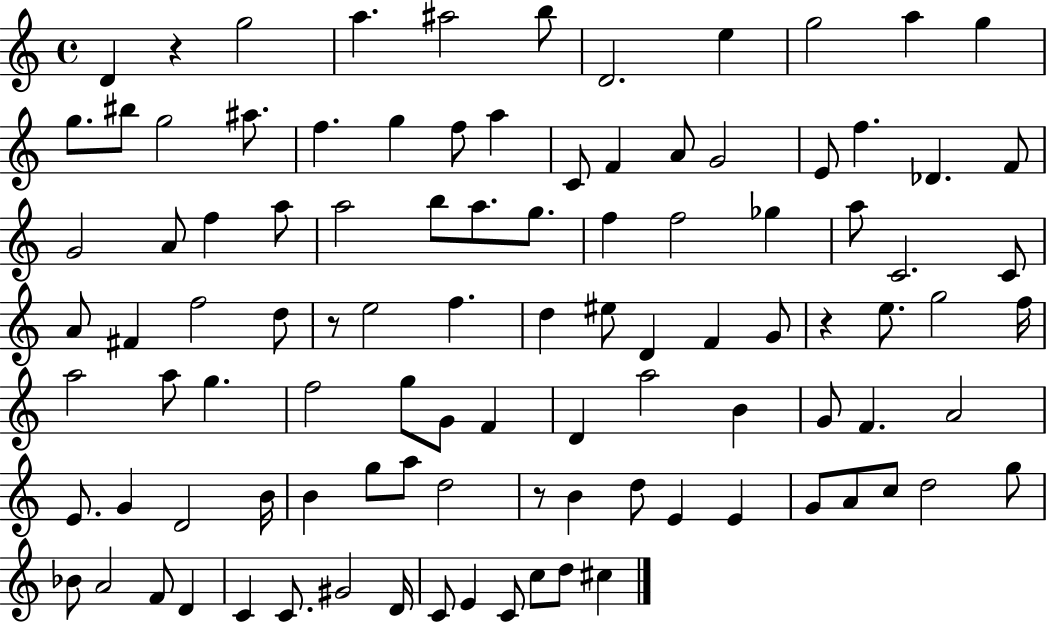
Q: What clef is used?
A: treble